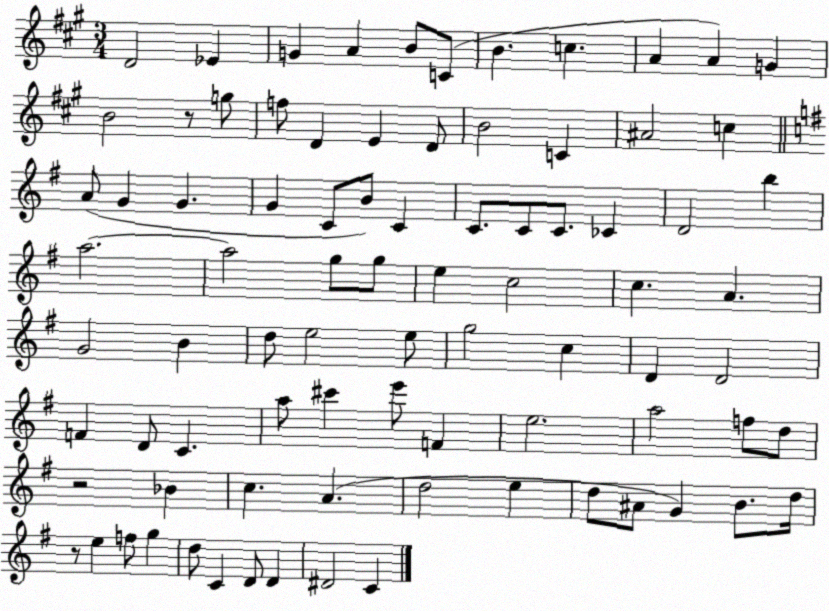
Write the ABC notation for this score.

X:1
T:
M:3/4
L:1/8
K:A
D4 _E2 | =G2 A2 B (=C | B3 =c3 | A2 A2) =G2 |
B4 z =g | =f D2 E2 D | B4 =C2 | ^A4 =c2 ||
K:Em
(A G2 G3 | G2 C B) C2 | C3/2 C C3/2 _C2 | D4 b2 |
a6- | a4 g g | e2 c4 | c3 A3 |
G4 B2 | d e4 e | g4 c2 | D2 D4 |
=F2 D C3 | a ^c'2 e' =F2 | e6 | a4 =f d |
z4 _B2 | c3 (A3 | d4 e2 | d ^A G2) B3/2 d/2 |
z e2 =f g2 | d C2 D D2 | ^D4 C2 |]